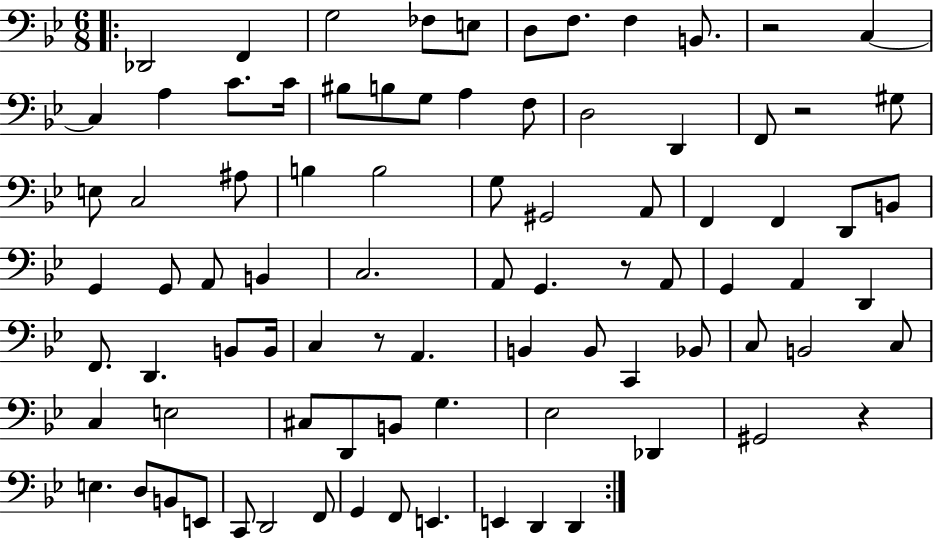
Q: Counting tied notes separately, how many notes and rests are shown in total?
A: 86